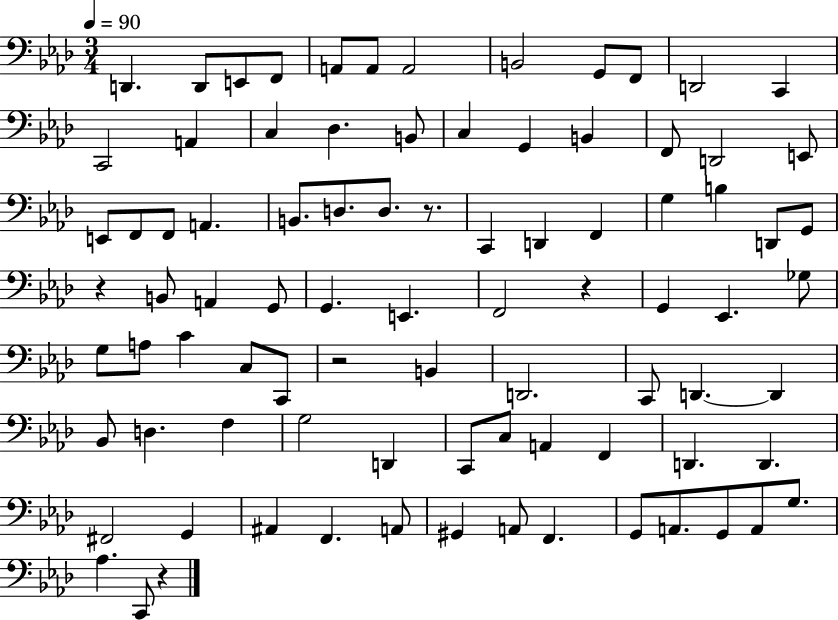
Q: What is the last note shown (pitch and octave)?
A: C2